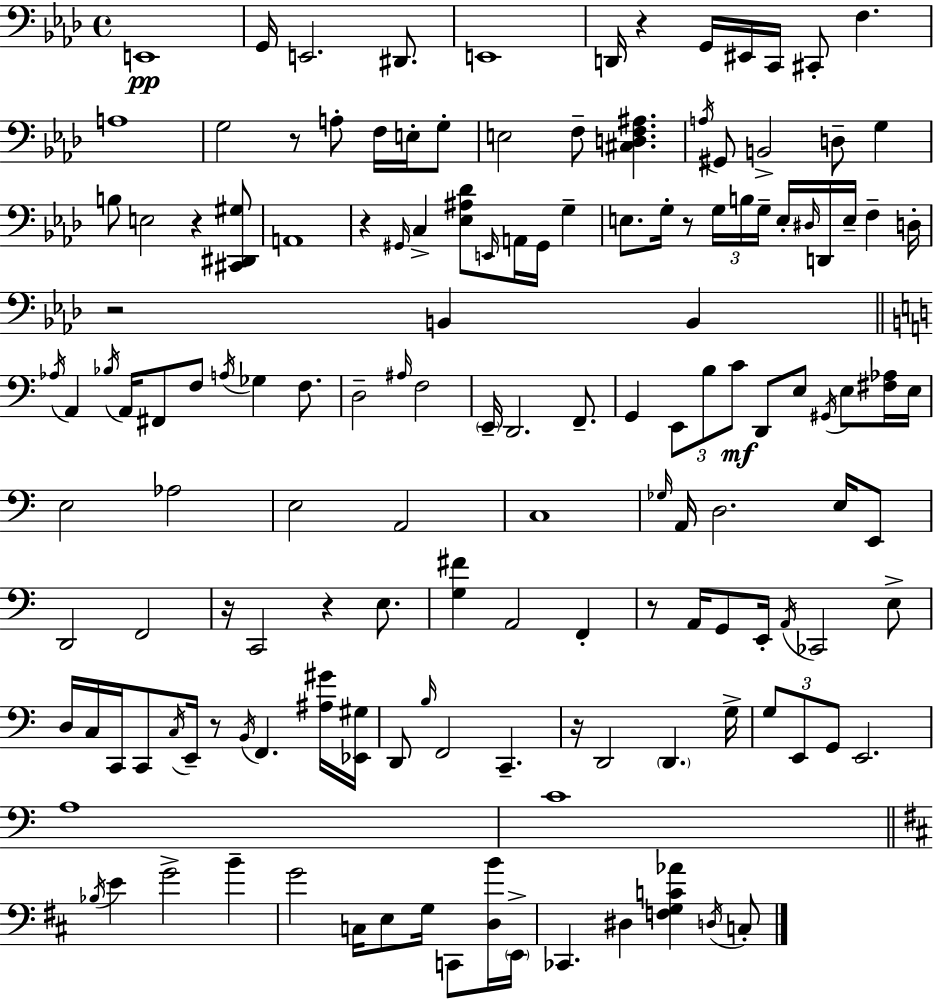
E2/w G2/s E2/h. D#2/e. E2/w D2/s R/q G2/s E#2/s C2/s C#2/e F3/q. A3/w G3/h R/e A3/e F3/s E3/s G3/e E3/h F3/e [C#3,D3,F3,A#3]/q. {A3/s} G#2/e B2/h D3/e G3/q B3/e E3/h R/q [C#2,D#2,G#3]/e A2/w R/q {G#2/s} C3/q [Eb3,A#3,Db4]/e {E2/s} A2/s G#2/s G3/q E3/e. G3/s R/e 3(G3/s B3/s G3/s) E3/s {D#3/s} D2/s E3/s F3/q D3/s R/h B2/q B2/q {Ab3/s} A2/q {Bb3/s} A2/s F#2/e F3/e {A3/s} Gb3/q F3/e. D3/h {A#3/s} F3/h E2/s D2/h. F2/e. G2/q 3(E2/e B3/e C4/e) D2/e E3/e {G#2/s} E3/e [F#3,Ab3]/s E3/s E3/h Ab3/h E3/h A2/h C3/w {Gb3/s} A2/s D3/h. E3/s E2/e D2/h F2/h R/s C2/h R/q E3/e. [G3,F#4]/q A2/h F2/q R/e A2/s G2/e E2/s {A2/s} Cb2/h E3/e D3/s C3/s C2/s C2/e {C3/s} E2/s R/e {B2/s} F2/q. [A#3,G#4]/s [Eb2,G#3]/s D2/e {B3/s} F2/h C2/q. R/s D2/h D2/q. G3/s 3(G3/e E2/e G2/e) E2/h. A3/w C4/w {Bb3/s} E4/q G4/h B4/q G4/h C3/s E3/e G3/s C2/e [D3,B4]/s E2/s Cb2/q. D#3/q [F3,G3,C4,Ab4]/q {D3/s} C3/e